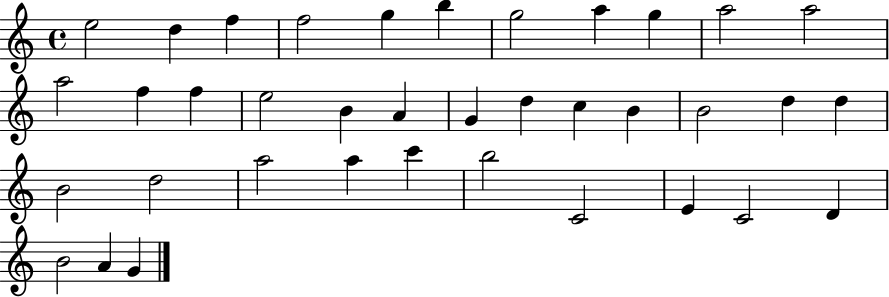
{
  \clef treble
  \time 4/4
  \defaultTimeSignature
  \key c \major
  e''2 d''4 f''4 | f''2 g''4 b''4 | g''2 a''4 g''4 | a''2 a''2 | \break a''2 f''4 f''4 | e''2 b'4 a'4 | g'4 d''4 c''4 b'4 | b'2 d''4 d''4 | \break b'2 d''2 | a''2 a''4 c'''4 | b''2 c'2 | e'4 c'2 d'4 | \break b'2 a'4 g'4 | \bar "|."
}